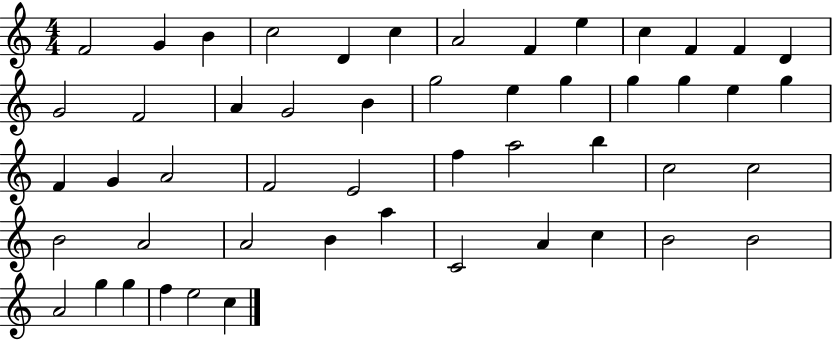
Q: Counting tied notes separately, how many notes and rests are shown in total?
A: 51